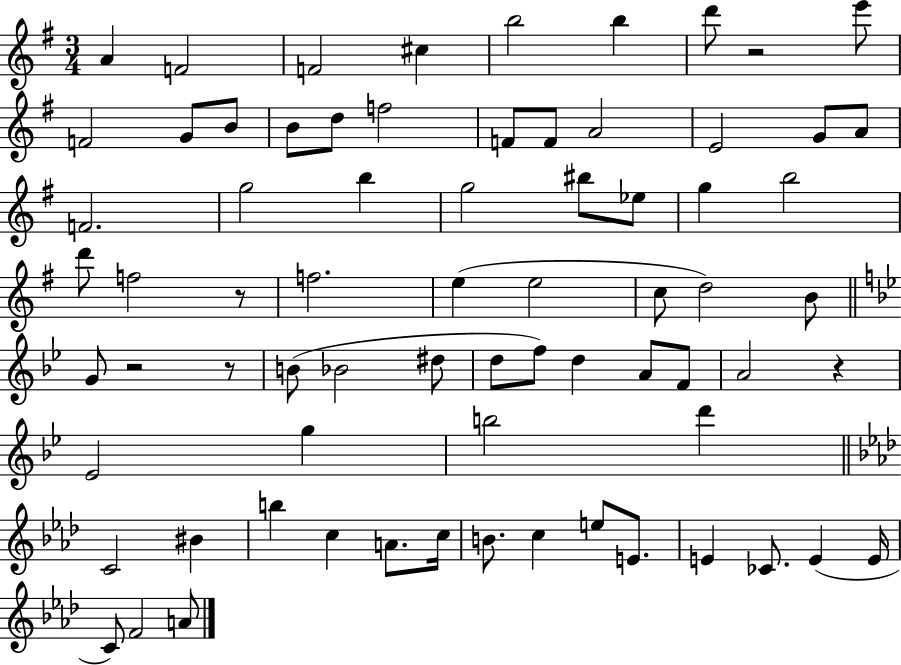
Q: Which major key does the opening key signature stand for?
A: G major